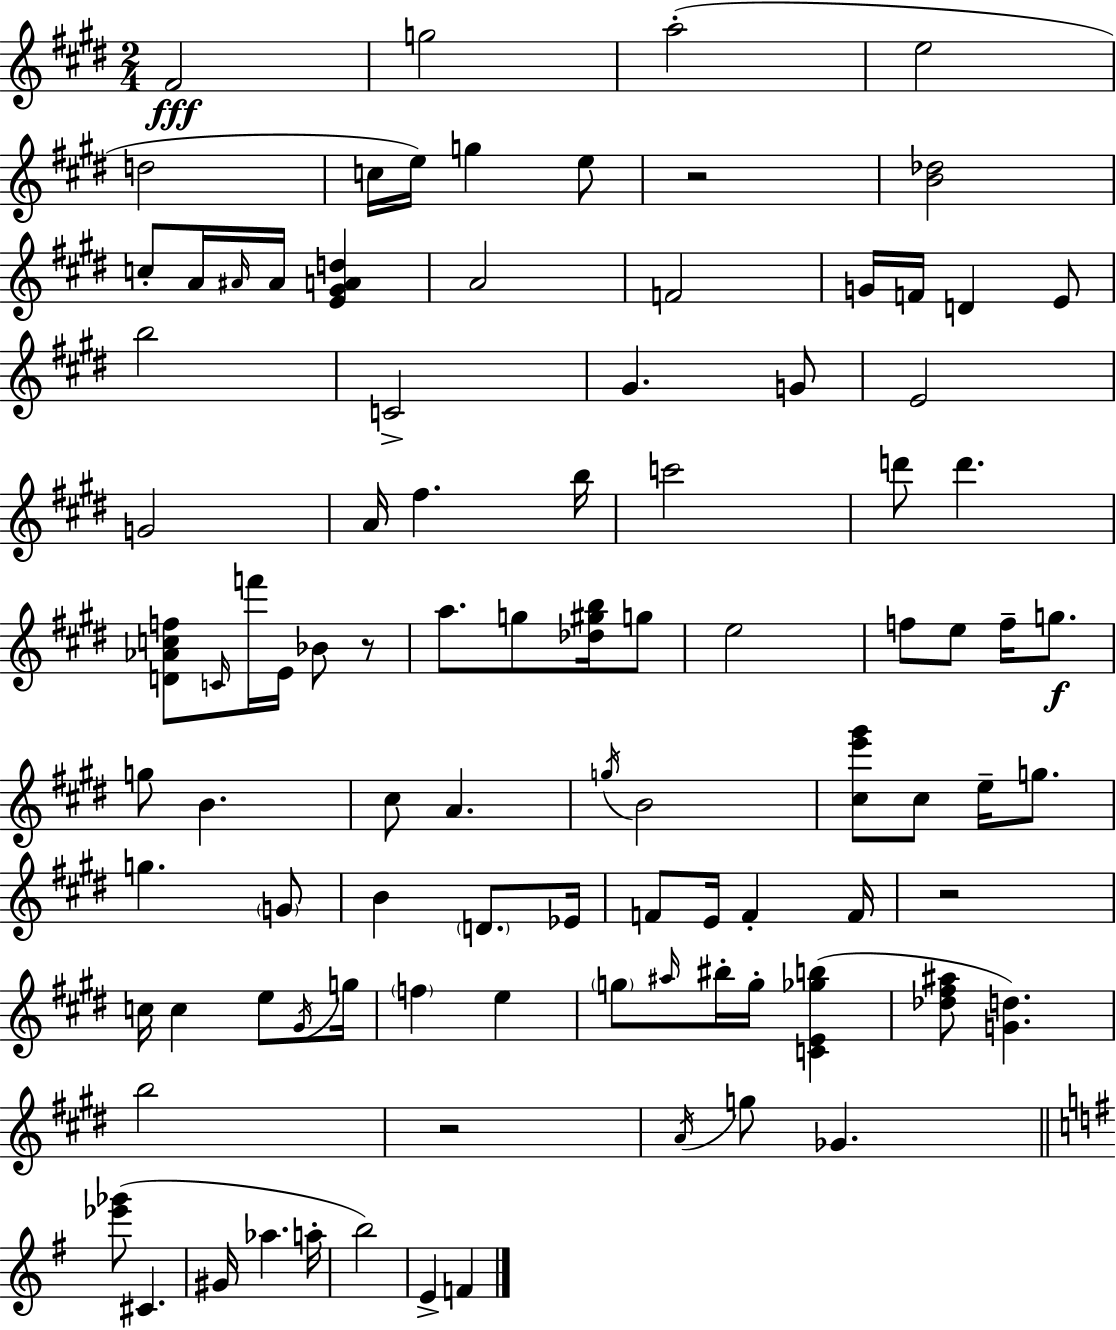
X:1
T:
M:2/4
L:1/8
K:E
!fff!F4 | =g4 | (.a4 | e4 |
=d4 | =c/2 e/2) =g2 e | z4 | [B_d]4 |
.=c A/2 {^A/2} ^A/2 [EG=A=d]2 | A4 | =F4 | =G/2 =F/2 =D2 E |
b4 | !accent!=C4 | G3 =G | E4 |
=G4 | A/2 f3 b/2 | =c'4 | =d' =d'3 |
[=D_A=c=f] {=C/2} =f'/2 E/2 _B z | a3/2 =g [_d^gb]/2 =g | e4 | =f e !tenuto!=f/2 !f!=g3/2 |
=g B3 | c A3 | {/=g/2} B4 | [ce'g'] c !tenuto!e/2 =g3/2 |
=g3 =G | B2 =D3/2 _E/2 | =F E/2 .=F2 =F/2 | z4 |
=c/2 =c2 e {/G/2} =g/2 | =f2 e2 | =g {^a/2} .^b/2 .=g/2 ([=CE_g=b]2 | [_df^a] [=G=d]3) |
b4 | z4 | {/A/2} =g _G3 ||
K:Em
([_e'_g'] ^C3 | ^G/2 _a3 .=a/2 | b4) | !accent!E2 =F2 |]